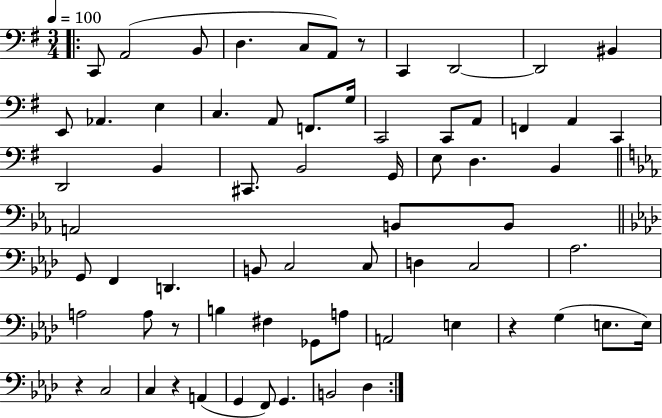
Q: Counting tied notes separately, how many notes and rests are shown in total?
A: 67